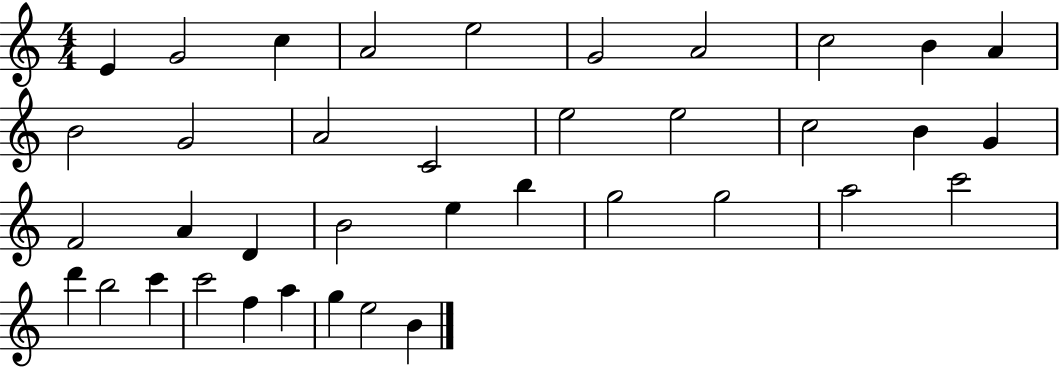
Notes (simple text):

E4/q G4/h C5/q A4/h E5/h G4/h A4/h C5/h B4/q A4/q B4/h G4/h A4/h C4/h E5/h E5/h C5/h B4/q G4/q F4/h A4/q D4/q B4/h E5/q B5/q G5/h G5/h A5/h C6/h D6/q B5/h C6/q C6/h F5/q A5/q G5/q E5/h B4/q